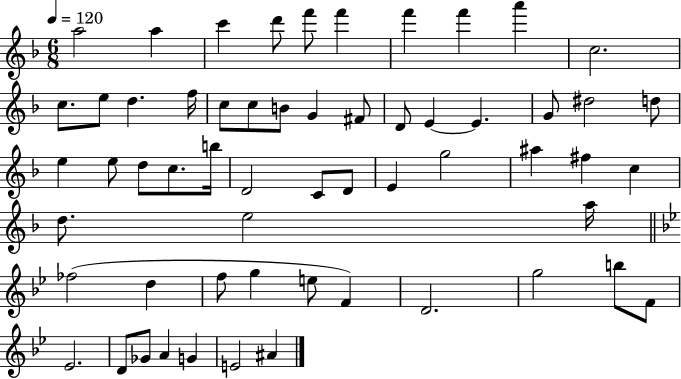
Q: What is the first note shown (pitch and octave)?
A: A5